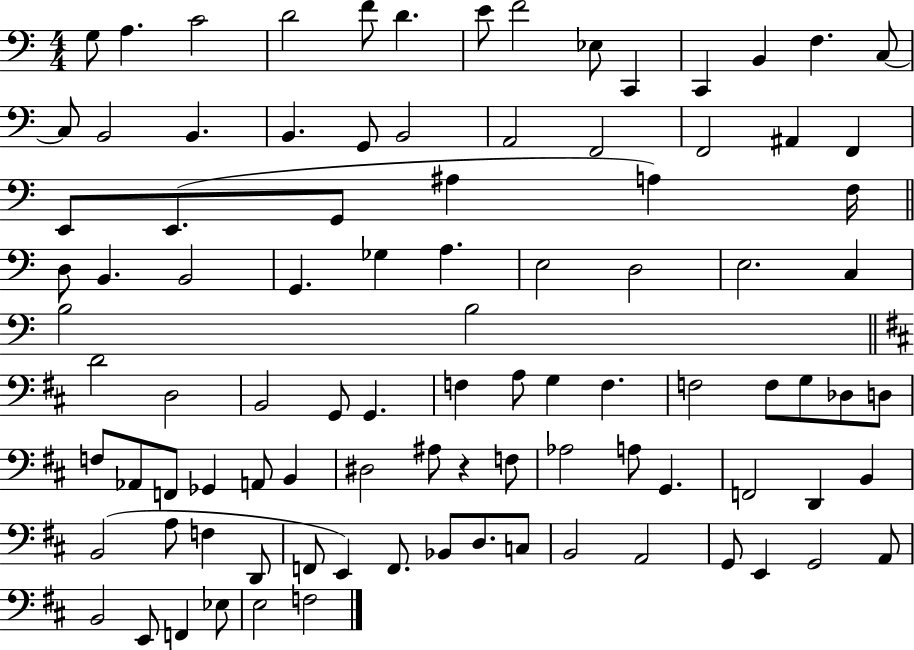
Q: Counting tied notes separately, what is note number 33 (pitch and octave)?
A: B2